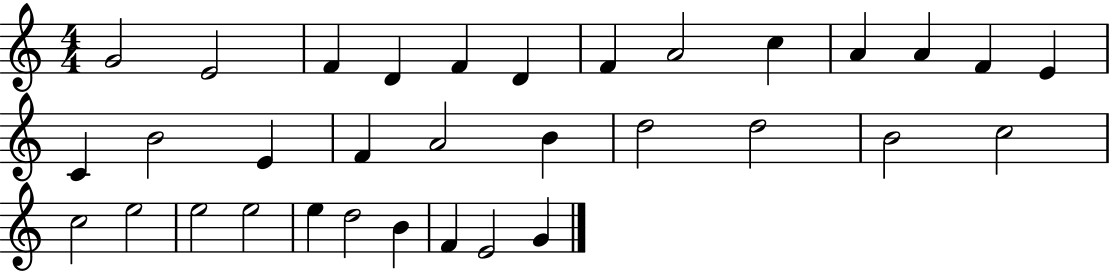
G4/h E4/h F4/q D4/q F4/q D4/q F4/q A4/h C5/q A4/q A4/q F4/q E4/q C4/q B4/h E4/q F4/q A4/h B4/q D5/h D5/h B4/h C5/h C5/h E5/h E5/h E5/h E5/q D5/h B4/q F4/q E4/h G4/q